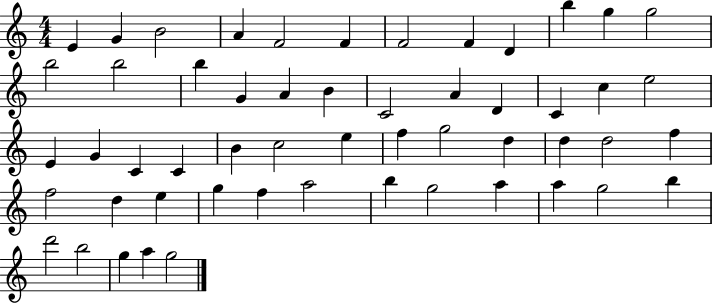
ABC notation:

X:1
T:
M:4/4
L:1/8
K:C
E2 G2 B4 | A2 F4 F2 | F4 F2 D2 | b2 g2 g4 |
b4 b4 | b2 G2 A2 B2 | C4 A2 D2 | C2 c2 e4 |
E2 G2 C2 C2 | B2 c4 e2 | f2 g4 d2 | d2 d4 f2 |
f4 d2 e2 | g2 f2 a4 | b2 g4 a2 | a2 g4 b2 |
d'4 b4 | g2 a2 g4 |]